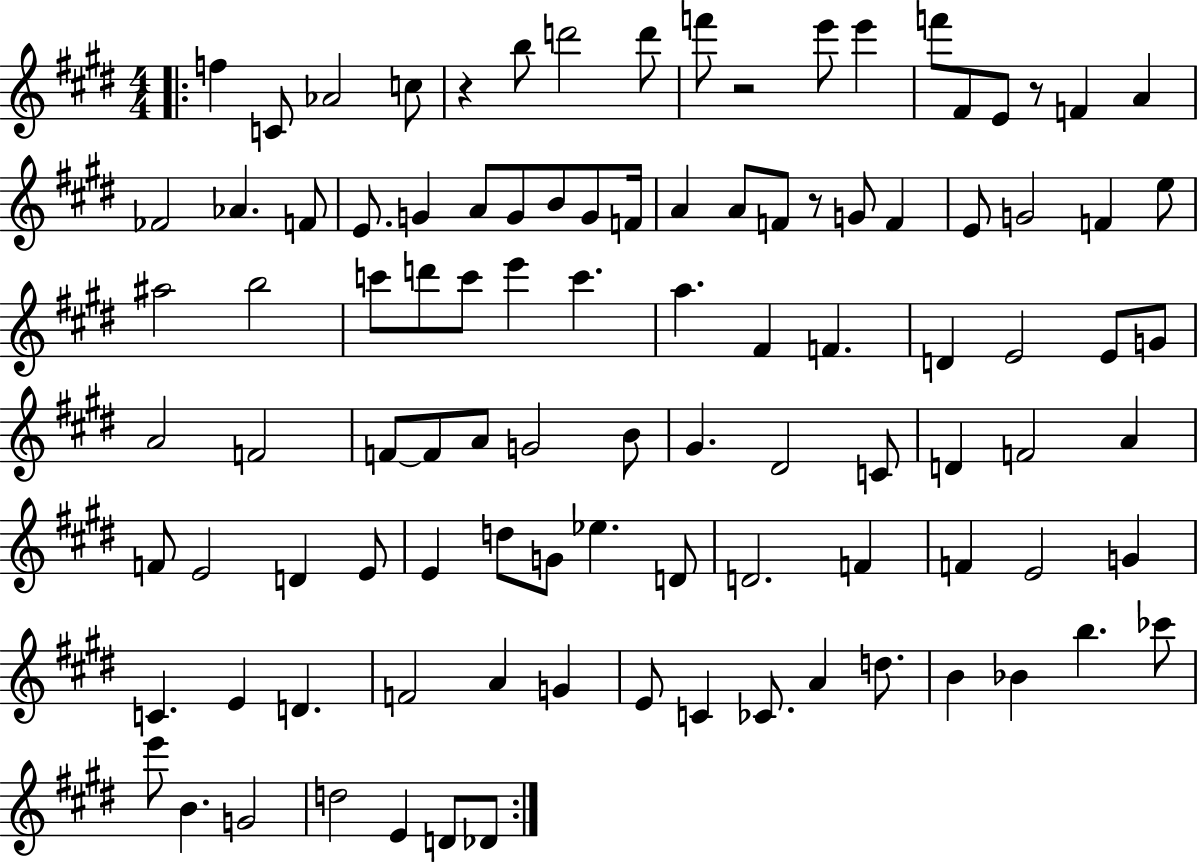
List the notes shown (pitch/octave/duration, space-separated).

F5/q C4/e Ab4/h C5/e R/q B5/e D6/h D6/e F6/e R/h E6/e E6/q F6/e F#4/e E4/e R/e F4/q A4/q Fb4/h Ab4/q. F4/e E4/e. G4/q A4/e G4/e B4/e G4/e F4/s A4/q A4/e F4/e R/e G4/e F4/q E4/e G4/h F4/q E5/e A#5/h B5/h C6/e D6/e C6/e E6/q C6/q. A5/q. F#4/q F4/q. D4/q E4/h E4/e G4/e A4/h F4/h F4/e F4/e A4/e G4/h B4/e G#4/q. D#4/h C4/e D4/q F4/h A4/q F4/e E4/h D4/q E4/e E4/q D5/e G4/e Eb5/q. D4/e D4/h. F4/q F4/q E4/h G4/q C4/q. E4/q D4/q. F4/h A4/q G4/q E4/e C4/q Cb4/e. A4/q D5/e. B4/q Bb4/q B5/q. Cb6/e E6/e B4/q. G4/h D5/h E4/q D4/e Db4/e